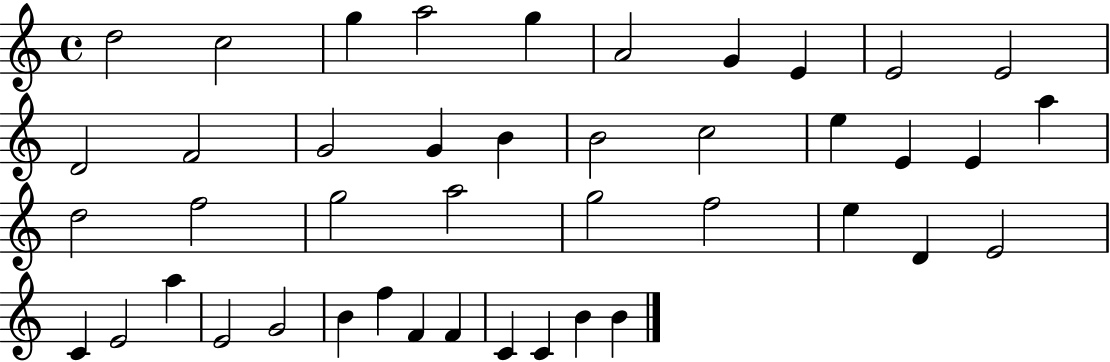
X:1
T:
M:C
L:1/8
K:C
d4 c4 | g2 a4 g2 | A4 G2 E2 | E4 E4 |
D4 F4 | G4 G2 B2 | B4 c4 | e2 E2 E2 a2 |
d4 f4 | g4 a4 | g4 f4 | e2 D2 E4 |
C2 E4 a2 | E4 G4 | B2 f2 F2 F2 | C2 C2 B2 B2 |]